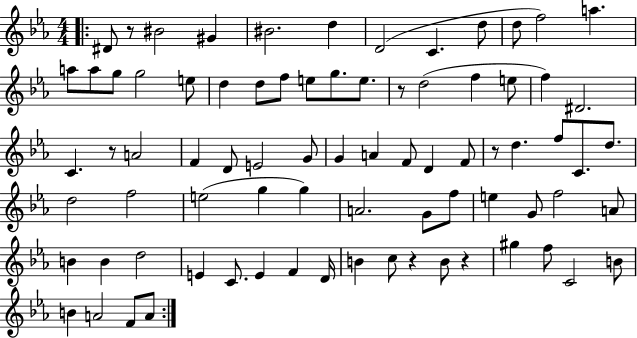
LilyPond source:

{
  \clef treble
  \numericTimeSignature
  \time 4/4
  \key ees \major
  \repeat volta 2 { \bar ".|:" dis'8 r8 bis'2 gis'4 | bis'2. d''4 | d'2( c'4. d''8 | d''8 f''2) a''4. | \break a''8 a''8 g''8 g''2 e''8 | d''4 d''8 f''8 e''8 g''8. e''8. | r8 d''2( f''4 e''8 | f''4) dis'2. | \break c'4. r8 a'2 | f'4 d'8 e'2 g'8 | g'4 a'4 f'8 d'4 f'8 | r8 d''4. f''8 c'8. d''8. | \break d''2 f''2 | e''2( g''4 g''4) | a'2. g'8 f''8 | e''4 g'8 f''2 a'8 | \break b'4 b'4 d''2 | e'4 c'8. e'4 f'4 d'16 | b'4 c''8 r4 b'8 r4 | gis''4 f''8 c'2 b'8 | \break b'4 a'2 f'8 a'8 | }
}